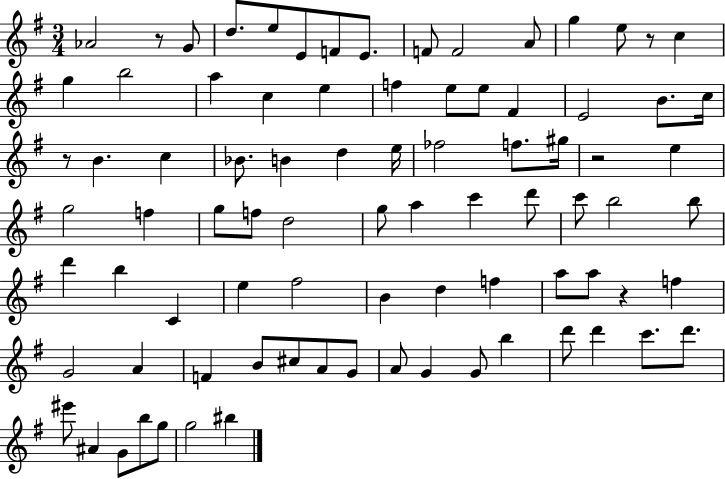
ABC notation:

X:1
T:
M:3/4
L:1/8
K:G
_A4 z G | d3/2 e E =F E3/2 | =F =F4 A | g2 e z c2 |
g2 b4 | a2 c2 e2 | =f2 e e ^F2 | E4 B3/2 c/2 |
z B3 c2 | _B3/2 =B2 d2 e/2 | _f4 =f3/2 ^g/2 | z4 e2 |
g4 =f2 | g =f d4 | g a2 c'2 d' | c' b4 b |
d'2 b2 C2 | e2 f4 | B2 d2 =f2 | a a z2 =f2 |
G4 A2 | =F2 B ^c A G | A G2 G b2 | d' d'2 c'3/2 d'3/2 |
^e' ^A2 G b g | g4 ^b2 |]